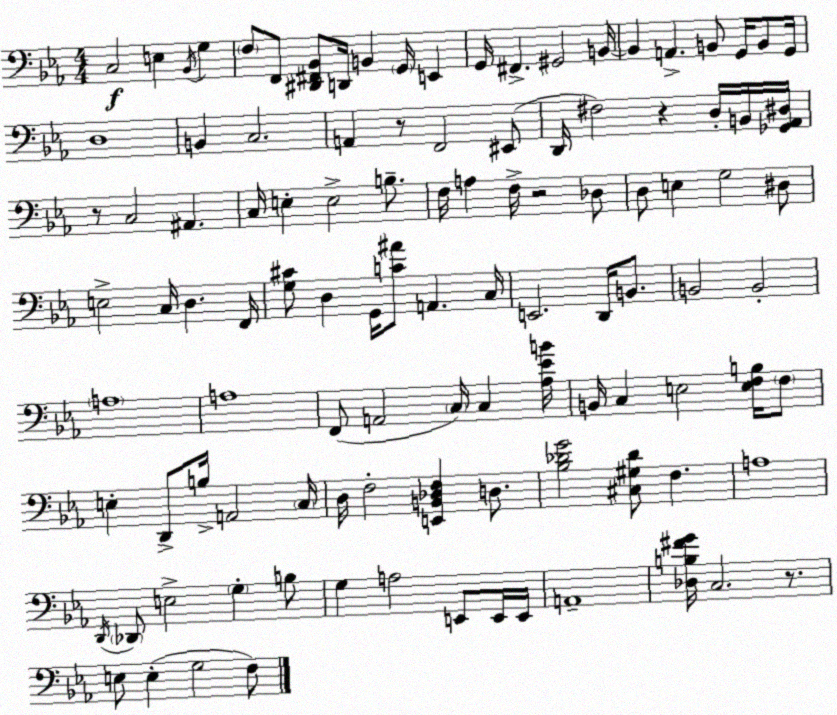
X:1
T:
M:4/4
L:1/8
K:Cm clef=bass
!f!C,4 =E,2 {/B,,/2} G,2 | F, F,, [^D,,^F,,B,,] =D,,/2 =B,,2 G,,/2 =E,,2 | G,,/2 !accent!^F,,3 ^G,,4 =B,,/2- | =B,,2 !accent!=A,,3 =B,, G,,/2 =B,, G,,/2 |
D,8 | =B,,2 C,6 | =A,,2 z F,,4 (^E,, | D,,/2 ^F,4) z2 .D,/2 =B,,/2 [_G,,A,,^D,]/2 |
z C,4 ^A,,3 | C,/2 .=E,2 !accent!=E,4 !tenuto!=B,3/2 | F,/2 =A,2 !accent!F,/2 z4 _D, | D, =E,2 G,4 ^D, |
!accent!=E,4 C,/2 D,3 F,,/2 | [G,^C] D,2 G,,/2 [=C^A] =A,,3 =C,/2 | =E,,6 D,,/2 =B,,3/2 | =B,,4 .=B,,4 |
=A,8 | =A,8 | (F,, =A,,4 C,/2) C,2 [_A,E=B]/2 | =B,,/2 C,2 =E,4 [=E,F,=B,]/2 F, |
.=E,2 !accent!D,, !accent!=B,/2 =A,,4 C,/2 | D,/2 .F,4 [=E,,=B,,_D,F,]2 =D,3/2 | [B,_DG]4 [^C,^G,_D] F,3 | =A,8 |
{/D,,/2} _D,, !accent!=E,4 .G,2 =B, | G,2 =A,4 =E,, =E,,/2 =E,,/2 | !tenuto!=A,,8 | [_D,=B,^FG]/2 C,6 z3/2 |
=E, (.=E,2 G,4 F,) |]